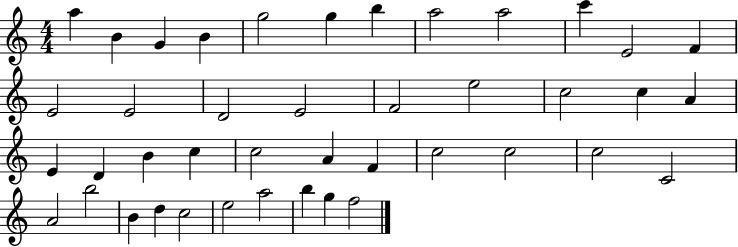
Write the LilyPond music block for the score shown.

{
  \clef treble
  \numericTimeSignature
  \time 4/4
  \key c \major
  a''4 b'4 g'4 b'4 | g''2 g''4 b''4 | a''2 a''2 | c'''4 e'2 f'4 | \break e'2 e'2 | d'2 e'2 | f'2 e''2 | c''2 c''4 a'4 | \break e'4 d'4 b'4 c''4 | c''2 a'4 f'4 | c''2 c''2 | c''2 c'2 | \break a'2 b''2 | b'4 d''4 c''2 | e''2 a''2 | b''4 g''4 f''2 | \break \bar "|."
}